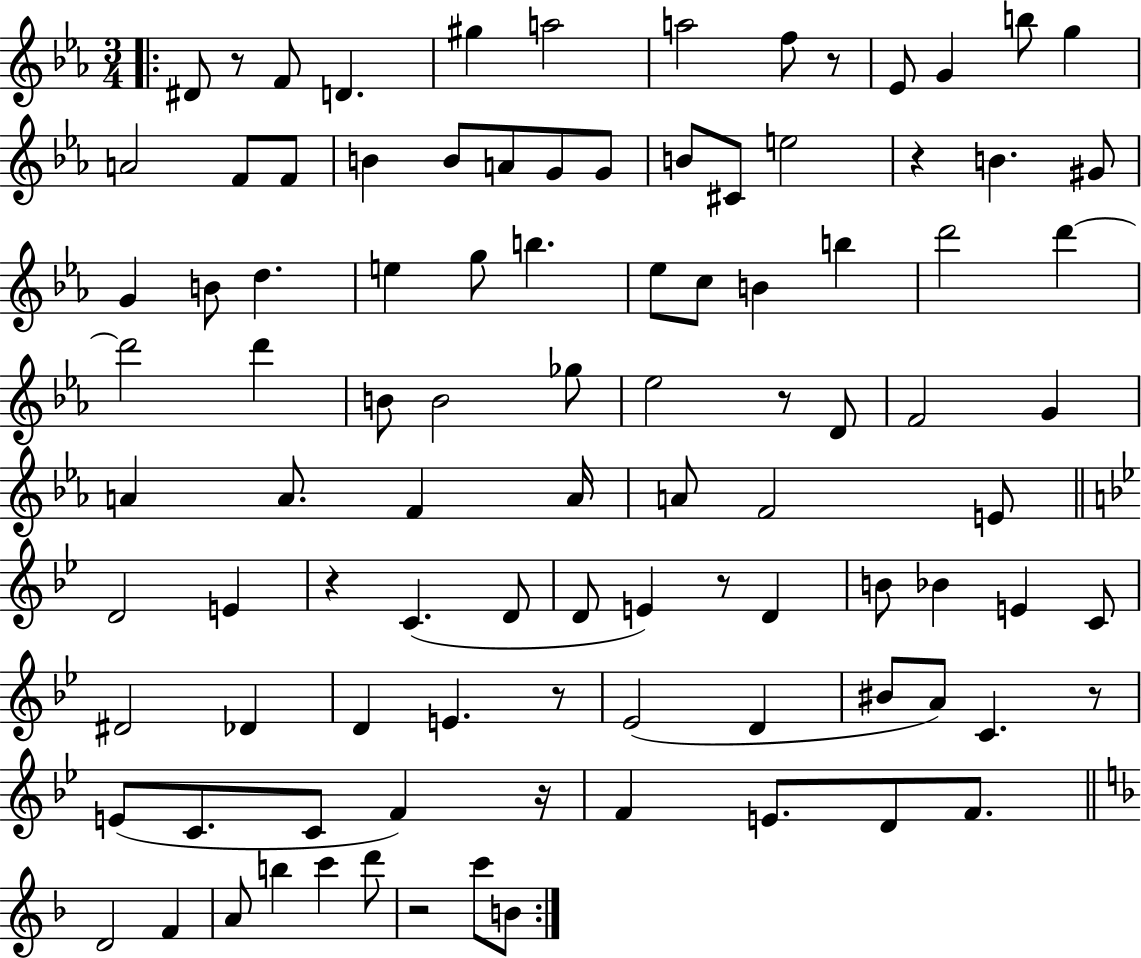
{
  \clef treble
  \numericTimeSignature
  \time 3/4
  \key ees \major
  \repeat volta 2 { \bar ".|:" dis'8 r8 f'8 d'4. | gis''4 a''2 | a''2 f''8 r8 | ees'8 g'4 b''8 g''4 | \break a'2 f'8 f'8 | b'4 b'8 a'8 g'8 g'8 | b'8 cis'8 e''2 | r4 b'4. gis'8 | \break g'4 b'8 d''4. | e''4 g''8 b''4. | ees''8 c''8 b'4 b''4 | d'''2 d'''4~ | \break d'''2 d'''4 | b'8 b'2 ges''8 | ees''2 r8 d'8 | f'2 g'4 | \break a'4 a'8. f'4 a'16 | a'8 f'2 e'8 | \bar "||" \break \key bes \major d'2 e'4 | r4 c'4.( d'8 | d'8 e'4) r8 d'4 | b'8 bes'4 e'4 c'8 | \break dis'2 des'4 | d'4 e'4. r8 | ees'2( d'4 | bis'8 a'8) c'4. r8 | \break e'8( c'8. c'8 f'4) r16 | f'4 e'8. d'8 f'8. | \bar "||" \break \key f \major d'2 f'4 | a'8 b''4 c'''4 d'''8 | r2 c'''8 b'8 | }
}